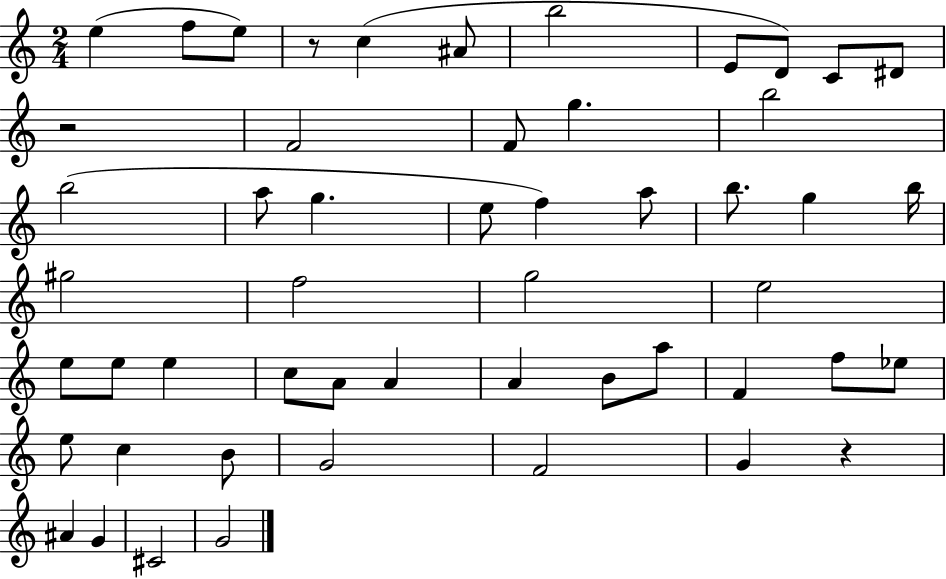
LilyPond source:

{
  \clef treble
  \numericTimeSignature
  \time 2/4
  \key c \major
  e''4( f''8 e''8) | r8 c''4( ais'8 | b''2 | e'8 d'8) c'8 dis'8 | \break r2 | f'2 | f'8 g''4. | b''2 | \break b''2( | a''8 g''4. | e''8 f''4) a''8 | b''8. g''4 b''16 | \break gis''2 | f''2 | g''2 | e''2 | \break e''8 e''8 e''4 | c''8 a'8 a'4 | a'4 b'8 a''8 | f'4 f''8 ees''8 | \break e''8 c''4 b'8 | g'2 | f'2 | g'4 r4 | \break ais'4 g'4 | cis'2 | g'2 | \bar "|."
}